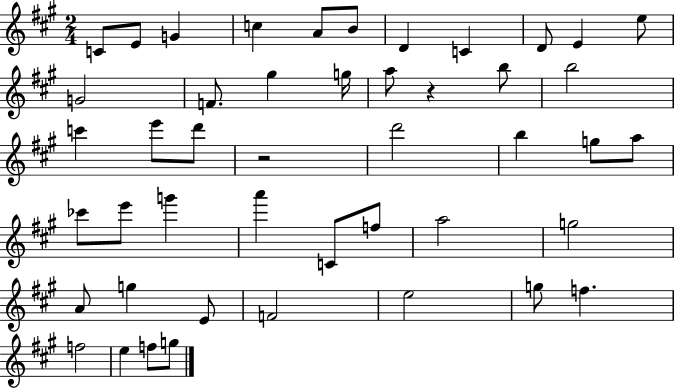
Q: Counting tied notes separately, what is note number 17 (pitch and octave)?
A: B5